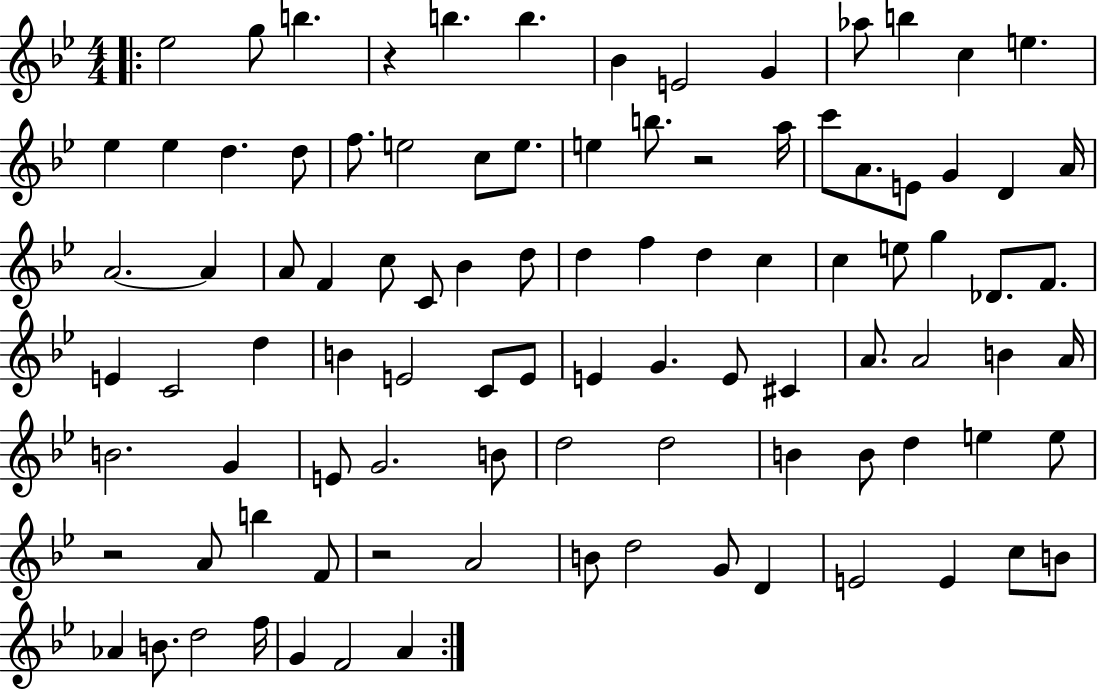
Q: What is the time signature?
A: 4/4